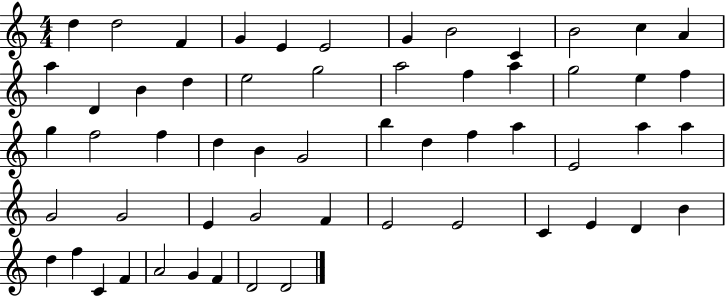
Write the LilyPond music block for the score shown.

{
  \clef treble
  \numericTimeSignature
  \time 4/4
  \key c \major
  d''4 d''2 f'4 | g'4 e'4 e'2 | g'4 b'2 c'4 | b'2 c''4 a'4 | \break a''4 d'4 b'4 d''4 | e''2 g''2 | a''2 f''4 a''4 | g''2 e''4 f''4 | \break g''4 f''2 f''4 | d''4 b'4 g'2 | b''4 d''4 f''4 a''4 | e'2 a''4 a''4 | \break g'2 g'2 | e'4 g'2 f'4 | e'2 e'2 | c'4 e'4 d'4 b'4 | \break d''4 f''4 c'4 f'4 | a'2 g'4 f'4 | d'2 d'2 | \bar "|."
}